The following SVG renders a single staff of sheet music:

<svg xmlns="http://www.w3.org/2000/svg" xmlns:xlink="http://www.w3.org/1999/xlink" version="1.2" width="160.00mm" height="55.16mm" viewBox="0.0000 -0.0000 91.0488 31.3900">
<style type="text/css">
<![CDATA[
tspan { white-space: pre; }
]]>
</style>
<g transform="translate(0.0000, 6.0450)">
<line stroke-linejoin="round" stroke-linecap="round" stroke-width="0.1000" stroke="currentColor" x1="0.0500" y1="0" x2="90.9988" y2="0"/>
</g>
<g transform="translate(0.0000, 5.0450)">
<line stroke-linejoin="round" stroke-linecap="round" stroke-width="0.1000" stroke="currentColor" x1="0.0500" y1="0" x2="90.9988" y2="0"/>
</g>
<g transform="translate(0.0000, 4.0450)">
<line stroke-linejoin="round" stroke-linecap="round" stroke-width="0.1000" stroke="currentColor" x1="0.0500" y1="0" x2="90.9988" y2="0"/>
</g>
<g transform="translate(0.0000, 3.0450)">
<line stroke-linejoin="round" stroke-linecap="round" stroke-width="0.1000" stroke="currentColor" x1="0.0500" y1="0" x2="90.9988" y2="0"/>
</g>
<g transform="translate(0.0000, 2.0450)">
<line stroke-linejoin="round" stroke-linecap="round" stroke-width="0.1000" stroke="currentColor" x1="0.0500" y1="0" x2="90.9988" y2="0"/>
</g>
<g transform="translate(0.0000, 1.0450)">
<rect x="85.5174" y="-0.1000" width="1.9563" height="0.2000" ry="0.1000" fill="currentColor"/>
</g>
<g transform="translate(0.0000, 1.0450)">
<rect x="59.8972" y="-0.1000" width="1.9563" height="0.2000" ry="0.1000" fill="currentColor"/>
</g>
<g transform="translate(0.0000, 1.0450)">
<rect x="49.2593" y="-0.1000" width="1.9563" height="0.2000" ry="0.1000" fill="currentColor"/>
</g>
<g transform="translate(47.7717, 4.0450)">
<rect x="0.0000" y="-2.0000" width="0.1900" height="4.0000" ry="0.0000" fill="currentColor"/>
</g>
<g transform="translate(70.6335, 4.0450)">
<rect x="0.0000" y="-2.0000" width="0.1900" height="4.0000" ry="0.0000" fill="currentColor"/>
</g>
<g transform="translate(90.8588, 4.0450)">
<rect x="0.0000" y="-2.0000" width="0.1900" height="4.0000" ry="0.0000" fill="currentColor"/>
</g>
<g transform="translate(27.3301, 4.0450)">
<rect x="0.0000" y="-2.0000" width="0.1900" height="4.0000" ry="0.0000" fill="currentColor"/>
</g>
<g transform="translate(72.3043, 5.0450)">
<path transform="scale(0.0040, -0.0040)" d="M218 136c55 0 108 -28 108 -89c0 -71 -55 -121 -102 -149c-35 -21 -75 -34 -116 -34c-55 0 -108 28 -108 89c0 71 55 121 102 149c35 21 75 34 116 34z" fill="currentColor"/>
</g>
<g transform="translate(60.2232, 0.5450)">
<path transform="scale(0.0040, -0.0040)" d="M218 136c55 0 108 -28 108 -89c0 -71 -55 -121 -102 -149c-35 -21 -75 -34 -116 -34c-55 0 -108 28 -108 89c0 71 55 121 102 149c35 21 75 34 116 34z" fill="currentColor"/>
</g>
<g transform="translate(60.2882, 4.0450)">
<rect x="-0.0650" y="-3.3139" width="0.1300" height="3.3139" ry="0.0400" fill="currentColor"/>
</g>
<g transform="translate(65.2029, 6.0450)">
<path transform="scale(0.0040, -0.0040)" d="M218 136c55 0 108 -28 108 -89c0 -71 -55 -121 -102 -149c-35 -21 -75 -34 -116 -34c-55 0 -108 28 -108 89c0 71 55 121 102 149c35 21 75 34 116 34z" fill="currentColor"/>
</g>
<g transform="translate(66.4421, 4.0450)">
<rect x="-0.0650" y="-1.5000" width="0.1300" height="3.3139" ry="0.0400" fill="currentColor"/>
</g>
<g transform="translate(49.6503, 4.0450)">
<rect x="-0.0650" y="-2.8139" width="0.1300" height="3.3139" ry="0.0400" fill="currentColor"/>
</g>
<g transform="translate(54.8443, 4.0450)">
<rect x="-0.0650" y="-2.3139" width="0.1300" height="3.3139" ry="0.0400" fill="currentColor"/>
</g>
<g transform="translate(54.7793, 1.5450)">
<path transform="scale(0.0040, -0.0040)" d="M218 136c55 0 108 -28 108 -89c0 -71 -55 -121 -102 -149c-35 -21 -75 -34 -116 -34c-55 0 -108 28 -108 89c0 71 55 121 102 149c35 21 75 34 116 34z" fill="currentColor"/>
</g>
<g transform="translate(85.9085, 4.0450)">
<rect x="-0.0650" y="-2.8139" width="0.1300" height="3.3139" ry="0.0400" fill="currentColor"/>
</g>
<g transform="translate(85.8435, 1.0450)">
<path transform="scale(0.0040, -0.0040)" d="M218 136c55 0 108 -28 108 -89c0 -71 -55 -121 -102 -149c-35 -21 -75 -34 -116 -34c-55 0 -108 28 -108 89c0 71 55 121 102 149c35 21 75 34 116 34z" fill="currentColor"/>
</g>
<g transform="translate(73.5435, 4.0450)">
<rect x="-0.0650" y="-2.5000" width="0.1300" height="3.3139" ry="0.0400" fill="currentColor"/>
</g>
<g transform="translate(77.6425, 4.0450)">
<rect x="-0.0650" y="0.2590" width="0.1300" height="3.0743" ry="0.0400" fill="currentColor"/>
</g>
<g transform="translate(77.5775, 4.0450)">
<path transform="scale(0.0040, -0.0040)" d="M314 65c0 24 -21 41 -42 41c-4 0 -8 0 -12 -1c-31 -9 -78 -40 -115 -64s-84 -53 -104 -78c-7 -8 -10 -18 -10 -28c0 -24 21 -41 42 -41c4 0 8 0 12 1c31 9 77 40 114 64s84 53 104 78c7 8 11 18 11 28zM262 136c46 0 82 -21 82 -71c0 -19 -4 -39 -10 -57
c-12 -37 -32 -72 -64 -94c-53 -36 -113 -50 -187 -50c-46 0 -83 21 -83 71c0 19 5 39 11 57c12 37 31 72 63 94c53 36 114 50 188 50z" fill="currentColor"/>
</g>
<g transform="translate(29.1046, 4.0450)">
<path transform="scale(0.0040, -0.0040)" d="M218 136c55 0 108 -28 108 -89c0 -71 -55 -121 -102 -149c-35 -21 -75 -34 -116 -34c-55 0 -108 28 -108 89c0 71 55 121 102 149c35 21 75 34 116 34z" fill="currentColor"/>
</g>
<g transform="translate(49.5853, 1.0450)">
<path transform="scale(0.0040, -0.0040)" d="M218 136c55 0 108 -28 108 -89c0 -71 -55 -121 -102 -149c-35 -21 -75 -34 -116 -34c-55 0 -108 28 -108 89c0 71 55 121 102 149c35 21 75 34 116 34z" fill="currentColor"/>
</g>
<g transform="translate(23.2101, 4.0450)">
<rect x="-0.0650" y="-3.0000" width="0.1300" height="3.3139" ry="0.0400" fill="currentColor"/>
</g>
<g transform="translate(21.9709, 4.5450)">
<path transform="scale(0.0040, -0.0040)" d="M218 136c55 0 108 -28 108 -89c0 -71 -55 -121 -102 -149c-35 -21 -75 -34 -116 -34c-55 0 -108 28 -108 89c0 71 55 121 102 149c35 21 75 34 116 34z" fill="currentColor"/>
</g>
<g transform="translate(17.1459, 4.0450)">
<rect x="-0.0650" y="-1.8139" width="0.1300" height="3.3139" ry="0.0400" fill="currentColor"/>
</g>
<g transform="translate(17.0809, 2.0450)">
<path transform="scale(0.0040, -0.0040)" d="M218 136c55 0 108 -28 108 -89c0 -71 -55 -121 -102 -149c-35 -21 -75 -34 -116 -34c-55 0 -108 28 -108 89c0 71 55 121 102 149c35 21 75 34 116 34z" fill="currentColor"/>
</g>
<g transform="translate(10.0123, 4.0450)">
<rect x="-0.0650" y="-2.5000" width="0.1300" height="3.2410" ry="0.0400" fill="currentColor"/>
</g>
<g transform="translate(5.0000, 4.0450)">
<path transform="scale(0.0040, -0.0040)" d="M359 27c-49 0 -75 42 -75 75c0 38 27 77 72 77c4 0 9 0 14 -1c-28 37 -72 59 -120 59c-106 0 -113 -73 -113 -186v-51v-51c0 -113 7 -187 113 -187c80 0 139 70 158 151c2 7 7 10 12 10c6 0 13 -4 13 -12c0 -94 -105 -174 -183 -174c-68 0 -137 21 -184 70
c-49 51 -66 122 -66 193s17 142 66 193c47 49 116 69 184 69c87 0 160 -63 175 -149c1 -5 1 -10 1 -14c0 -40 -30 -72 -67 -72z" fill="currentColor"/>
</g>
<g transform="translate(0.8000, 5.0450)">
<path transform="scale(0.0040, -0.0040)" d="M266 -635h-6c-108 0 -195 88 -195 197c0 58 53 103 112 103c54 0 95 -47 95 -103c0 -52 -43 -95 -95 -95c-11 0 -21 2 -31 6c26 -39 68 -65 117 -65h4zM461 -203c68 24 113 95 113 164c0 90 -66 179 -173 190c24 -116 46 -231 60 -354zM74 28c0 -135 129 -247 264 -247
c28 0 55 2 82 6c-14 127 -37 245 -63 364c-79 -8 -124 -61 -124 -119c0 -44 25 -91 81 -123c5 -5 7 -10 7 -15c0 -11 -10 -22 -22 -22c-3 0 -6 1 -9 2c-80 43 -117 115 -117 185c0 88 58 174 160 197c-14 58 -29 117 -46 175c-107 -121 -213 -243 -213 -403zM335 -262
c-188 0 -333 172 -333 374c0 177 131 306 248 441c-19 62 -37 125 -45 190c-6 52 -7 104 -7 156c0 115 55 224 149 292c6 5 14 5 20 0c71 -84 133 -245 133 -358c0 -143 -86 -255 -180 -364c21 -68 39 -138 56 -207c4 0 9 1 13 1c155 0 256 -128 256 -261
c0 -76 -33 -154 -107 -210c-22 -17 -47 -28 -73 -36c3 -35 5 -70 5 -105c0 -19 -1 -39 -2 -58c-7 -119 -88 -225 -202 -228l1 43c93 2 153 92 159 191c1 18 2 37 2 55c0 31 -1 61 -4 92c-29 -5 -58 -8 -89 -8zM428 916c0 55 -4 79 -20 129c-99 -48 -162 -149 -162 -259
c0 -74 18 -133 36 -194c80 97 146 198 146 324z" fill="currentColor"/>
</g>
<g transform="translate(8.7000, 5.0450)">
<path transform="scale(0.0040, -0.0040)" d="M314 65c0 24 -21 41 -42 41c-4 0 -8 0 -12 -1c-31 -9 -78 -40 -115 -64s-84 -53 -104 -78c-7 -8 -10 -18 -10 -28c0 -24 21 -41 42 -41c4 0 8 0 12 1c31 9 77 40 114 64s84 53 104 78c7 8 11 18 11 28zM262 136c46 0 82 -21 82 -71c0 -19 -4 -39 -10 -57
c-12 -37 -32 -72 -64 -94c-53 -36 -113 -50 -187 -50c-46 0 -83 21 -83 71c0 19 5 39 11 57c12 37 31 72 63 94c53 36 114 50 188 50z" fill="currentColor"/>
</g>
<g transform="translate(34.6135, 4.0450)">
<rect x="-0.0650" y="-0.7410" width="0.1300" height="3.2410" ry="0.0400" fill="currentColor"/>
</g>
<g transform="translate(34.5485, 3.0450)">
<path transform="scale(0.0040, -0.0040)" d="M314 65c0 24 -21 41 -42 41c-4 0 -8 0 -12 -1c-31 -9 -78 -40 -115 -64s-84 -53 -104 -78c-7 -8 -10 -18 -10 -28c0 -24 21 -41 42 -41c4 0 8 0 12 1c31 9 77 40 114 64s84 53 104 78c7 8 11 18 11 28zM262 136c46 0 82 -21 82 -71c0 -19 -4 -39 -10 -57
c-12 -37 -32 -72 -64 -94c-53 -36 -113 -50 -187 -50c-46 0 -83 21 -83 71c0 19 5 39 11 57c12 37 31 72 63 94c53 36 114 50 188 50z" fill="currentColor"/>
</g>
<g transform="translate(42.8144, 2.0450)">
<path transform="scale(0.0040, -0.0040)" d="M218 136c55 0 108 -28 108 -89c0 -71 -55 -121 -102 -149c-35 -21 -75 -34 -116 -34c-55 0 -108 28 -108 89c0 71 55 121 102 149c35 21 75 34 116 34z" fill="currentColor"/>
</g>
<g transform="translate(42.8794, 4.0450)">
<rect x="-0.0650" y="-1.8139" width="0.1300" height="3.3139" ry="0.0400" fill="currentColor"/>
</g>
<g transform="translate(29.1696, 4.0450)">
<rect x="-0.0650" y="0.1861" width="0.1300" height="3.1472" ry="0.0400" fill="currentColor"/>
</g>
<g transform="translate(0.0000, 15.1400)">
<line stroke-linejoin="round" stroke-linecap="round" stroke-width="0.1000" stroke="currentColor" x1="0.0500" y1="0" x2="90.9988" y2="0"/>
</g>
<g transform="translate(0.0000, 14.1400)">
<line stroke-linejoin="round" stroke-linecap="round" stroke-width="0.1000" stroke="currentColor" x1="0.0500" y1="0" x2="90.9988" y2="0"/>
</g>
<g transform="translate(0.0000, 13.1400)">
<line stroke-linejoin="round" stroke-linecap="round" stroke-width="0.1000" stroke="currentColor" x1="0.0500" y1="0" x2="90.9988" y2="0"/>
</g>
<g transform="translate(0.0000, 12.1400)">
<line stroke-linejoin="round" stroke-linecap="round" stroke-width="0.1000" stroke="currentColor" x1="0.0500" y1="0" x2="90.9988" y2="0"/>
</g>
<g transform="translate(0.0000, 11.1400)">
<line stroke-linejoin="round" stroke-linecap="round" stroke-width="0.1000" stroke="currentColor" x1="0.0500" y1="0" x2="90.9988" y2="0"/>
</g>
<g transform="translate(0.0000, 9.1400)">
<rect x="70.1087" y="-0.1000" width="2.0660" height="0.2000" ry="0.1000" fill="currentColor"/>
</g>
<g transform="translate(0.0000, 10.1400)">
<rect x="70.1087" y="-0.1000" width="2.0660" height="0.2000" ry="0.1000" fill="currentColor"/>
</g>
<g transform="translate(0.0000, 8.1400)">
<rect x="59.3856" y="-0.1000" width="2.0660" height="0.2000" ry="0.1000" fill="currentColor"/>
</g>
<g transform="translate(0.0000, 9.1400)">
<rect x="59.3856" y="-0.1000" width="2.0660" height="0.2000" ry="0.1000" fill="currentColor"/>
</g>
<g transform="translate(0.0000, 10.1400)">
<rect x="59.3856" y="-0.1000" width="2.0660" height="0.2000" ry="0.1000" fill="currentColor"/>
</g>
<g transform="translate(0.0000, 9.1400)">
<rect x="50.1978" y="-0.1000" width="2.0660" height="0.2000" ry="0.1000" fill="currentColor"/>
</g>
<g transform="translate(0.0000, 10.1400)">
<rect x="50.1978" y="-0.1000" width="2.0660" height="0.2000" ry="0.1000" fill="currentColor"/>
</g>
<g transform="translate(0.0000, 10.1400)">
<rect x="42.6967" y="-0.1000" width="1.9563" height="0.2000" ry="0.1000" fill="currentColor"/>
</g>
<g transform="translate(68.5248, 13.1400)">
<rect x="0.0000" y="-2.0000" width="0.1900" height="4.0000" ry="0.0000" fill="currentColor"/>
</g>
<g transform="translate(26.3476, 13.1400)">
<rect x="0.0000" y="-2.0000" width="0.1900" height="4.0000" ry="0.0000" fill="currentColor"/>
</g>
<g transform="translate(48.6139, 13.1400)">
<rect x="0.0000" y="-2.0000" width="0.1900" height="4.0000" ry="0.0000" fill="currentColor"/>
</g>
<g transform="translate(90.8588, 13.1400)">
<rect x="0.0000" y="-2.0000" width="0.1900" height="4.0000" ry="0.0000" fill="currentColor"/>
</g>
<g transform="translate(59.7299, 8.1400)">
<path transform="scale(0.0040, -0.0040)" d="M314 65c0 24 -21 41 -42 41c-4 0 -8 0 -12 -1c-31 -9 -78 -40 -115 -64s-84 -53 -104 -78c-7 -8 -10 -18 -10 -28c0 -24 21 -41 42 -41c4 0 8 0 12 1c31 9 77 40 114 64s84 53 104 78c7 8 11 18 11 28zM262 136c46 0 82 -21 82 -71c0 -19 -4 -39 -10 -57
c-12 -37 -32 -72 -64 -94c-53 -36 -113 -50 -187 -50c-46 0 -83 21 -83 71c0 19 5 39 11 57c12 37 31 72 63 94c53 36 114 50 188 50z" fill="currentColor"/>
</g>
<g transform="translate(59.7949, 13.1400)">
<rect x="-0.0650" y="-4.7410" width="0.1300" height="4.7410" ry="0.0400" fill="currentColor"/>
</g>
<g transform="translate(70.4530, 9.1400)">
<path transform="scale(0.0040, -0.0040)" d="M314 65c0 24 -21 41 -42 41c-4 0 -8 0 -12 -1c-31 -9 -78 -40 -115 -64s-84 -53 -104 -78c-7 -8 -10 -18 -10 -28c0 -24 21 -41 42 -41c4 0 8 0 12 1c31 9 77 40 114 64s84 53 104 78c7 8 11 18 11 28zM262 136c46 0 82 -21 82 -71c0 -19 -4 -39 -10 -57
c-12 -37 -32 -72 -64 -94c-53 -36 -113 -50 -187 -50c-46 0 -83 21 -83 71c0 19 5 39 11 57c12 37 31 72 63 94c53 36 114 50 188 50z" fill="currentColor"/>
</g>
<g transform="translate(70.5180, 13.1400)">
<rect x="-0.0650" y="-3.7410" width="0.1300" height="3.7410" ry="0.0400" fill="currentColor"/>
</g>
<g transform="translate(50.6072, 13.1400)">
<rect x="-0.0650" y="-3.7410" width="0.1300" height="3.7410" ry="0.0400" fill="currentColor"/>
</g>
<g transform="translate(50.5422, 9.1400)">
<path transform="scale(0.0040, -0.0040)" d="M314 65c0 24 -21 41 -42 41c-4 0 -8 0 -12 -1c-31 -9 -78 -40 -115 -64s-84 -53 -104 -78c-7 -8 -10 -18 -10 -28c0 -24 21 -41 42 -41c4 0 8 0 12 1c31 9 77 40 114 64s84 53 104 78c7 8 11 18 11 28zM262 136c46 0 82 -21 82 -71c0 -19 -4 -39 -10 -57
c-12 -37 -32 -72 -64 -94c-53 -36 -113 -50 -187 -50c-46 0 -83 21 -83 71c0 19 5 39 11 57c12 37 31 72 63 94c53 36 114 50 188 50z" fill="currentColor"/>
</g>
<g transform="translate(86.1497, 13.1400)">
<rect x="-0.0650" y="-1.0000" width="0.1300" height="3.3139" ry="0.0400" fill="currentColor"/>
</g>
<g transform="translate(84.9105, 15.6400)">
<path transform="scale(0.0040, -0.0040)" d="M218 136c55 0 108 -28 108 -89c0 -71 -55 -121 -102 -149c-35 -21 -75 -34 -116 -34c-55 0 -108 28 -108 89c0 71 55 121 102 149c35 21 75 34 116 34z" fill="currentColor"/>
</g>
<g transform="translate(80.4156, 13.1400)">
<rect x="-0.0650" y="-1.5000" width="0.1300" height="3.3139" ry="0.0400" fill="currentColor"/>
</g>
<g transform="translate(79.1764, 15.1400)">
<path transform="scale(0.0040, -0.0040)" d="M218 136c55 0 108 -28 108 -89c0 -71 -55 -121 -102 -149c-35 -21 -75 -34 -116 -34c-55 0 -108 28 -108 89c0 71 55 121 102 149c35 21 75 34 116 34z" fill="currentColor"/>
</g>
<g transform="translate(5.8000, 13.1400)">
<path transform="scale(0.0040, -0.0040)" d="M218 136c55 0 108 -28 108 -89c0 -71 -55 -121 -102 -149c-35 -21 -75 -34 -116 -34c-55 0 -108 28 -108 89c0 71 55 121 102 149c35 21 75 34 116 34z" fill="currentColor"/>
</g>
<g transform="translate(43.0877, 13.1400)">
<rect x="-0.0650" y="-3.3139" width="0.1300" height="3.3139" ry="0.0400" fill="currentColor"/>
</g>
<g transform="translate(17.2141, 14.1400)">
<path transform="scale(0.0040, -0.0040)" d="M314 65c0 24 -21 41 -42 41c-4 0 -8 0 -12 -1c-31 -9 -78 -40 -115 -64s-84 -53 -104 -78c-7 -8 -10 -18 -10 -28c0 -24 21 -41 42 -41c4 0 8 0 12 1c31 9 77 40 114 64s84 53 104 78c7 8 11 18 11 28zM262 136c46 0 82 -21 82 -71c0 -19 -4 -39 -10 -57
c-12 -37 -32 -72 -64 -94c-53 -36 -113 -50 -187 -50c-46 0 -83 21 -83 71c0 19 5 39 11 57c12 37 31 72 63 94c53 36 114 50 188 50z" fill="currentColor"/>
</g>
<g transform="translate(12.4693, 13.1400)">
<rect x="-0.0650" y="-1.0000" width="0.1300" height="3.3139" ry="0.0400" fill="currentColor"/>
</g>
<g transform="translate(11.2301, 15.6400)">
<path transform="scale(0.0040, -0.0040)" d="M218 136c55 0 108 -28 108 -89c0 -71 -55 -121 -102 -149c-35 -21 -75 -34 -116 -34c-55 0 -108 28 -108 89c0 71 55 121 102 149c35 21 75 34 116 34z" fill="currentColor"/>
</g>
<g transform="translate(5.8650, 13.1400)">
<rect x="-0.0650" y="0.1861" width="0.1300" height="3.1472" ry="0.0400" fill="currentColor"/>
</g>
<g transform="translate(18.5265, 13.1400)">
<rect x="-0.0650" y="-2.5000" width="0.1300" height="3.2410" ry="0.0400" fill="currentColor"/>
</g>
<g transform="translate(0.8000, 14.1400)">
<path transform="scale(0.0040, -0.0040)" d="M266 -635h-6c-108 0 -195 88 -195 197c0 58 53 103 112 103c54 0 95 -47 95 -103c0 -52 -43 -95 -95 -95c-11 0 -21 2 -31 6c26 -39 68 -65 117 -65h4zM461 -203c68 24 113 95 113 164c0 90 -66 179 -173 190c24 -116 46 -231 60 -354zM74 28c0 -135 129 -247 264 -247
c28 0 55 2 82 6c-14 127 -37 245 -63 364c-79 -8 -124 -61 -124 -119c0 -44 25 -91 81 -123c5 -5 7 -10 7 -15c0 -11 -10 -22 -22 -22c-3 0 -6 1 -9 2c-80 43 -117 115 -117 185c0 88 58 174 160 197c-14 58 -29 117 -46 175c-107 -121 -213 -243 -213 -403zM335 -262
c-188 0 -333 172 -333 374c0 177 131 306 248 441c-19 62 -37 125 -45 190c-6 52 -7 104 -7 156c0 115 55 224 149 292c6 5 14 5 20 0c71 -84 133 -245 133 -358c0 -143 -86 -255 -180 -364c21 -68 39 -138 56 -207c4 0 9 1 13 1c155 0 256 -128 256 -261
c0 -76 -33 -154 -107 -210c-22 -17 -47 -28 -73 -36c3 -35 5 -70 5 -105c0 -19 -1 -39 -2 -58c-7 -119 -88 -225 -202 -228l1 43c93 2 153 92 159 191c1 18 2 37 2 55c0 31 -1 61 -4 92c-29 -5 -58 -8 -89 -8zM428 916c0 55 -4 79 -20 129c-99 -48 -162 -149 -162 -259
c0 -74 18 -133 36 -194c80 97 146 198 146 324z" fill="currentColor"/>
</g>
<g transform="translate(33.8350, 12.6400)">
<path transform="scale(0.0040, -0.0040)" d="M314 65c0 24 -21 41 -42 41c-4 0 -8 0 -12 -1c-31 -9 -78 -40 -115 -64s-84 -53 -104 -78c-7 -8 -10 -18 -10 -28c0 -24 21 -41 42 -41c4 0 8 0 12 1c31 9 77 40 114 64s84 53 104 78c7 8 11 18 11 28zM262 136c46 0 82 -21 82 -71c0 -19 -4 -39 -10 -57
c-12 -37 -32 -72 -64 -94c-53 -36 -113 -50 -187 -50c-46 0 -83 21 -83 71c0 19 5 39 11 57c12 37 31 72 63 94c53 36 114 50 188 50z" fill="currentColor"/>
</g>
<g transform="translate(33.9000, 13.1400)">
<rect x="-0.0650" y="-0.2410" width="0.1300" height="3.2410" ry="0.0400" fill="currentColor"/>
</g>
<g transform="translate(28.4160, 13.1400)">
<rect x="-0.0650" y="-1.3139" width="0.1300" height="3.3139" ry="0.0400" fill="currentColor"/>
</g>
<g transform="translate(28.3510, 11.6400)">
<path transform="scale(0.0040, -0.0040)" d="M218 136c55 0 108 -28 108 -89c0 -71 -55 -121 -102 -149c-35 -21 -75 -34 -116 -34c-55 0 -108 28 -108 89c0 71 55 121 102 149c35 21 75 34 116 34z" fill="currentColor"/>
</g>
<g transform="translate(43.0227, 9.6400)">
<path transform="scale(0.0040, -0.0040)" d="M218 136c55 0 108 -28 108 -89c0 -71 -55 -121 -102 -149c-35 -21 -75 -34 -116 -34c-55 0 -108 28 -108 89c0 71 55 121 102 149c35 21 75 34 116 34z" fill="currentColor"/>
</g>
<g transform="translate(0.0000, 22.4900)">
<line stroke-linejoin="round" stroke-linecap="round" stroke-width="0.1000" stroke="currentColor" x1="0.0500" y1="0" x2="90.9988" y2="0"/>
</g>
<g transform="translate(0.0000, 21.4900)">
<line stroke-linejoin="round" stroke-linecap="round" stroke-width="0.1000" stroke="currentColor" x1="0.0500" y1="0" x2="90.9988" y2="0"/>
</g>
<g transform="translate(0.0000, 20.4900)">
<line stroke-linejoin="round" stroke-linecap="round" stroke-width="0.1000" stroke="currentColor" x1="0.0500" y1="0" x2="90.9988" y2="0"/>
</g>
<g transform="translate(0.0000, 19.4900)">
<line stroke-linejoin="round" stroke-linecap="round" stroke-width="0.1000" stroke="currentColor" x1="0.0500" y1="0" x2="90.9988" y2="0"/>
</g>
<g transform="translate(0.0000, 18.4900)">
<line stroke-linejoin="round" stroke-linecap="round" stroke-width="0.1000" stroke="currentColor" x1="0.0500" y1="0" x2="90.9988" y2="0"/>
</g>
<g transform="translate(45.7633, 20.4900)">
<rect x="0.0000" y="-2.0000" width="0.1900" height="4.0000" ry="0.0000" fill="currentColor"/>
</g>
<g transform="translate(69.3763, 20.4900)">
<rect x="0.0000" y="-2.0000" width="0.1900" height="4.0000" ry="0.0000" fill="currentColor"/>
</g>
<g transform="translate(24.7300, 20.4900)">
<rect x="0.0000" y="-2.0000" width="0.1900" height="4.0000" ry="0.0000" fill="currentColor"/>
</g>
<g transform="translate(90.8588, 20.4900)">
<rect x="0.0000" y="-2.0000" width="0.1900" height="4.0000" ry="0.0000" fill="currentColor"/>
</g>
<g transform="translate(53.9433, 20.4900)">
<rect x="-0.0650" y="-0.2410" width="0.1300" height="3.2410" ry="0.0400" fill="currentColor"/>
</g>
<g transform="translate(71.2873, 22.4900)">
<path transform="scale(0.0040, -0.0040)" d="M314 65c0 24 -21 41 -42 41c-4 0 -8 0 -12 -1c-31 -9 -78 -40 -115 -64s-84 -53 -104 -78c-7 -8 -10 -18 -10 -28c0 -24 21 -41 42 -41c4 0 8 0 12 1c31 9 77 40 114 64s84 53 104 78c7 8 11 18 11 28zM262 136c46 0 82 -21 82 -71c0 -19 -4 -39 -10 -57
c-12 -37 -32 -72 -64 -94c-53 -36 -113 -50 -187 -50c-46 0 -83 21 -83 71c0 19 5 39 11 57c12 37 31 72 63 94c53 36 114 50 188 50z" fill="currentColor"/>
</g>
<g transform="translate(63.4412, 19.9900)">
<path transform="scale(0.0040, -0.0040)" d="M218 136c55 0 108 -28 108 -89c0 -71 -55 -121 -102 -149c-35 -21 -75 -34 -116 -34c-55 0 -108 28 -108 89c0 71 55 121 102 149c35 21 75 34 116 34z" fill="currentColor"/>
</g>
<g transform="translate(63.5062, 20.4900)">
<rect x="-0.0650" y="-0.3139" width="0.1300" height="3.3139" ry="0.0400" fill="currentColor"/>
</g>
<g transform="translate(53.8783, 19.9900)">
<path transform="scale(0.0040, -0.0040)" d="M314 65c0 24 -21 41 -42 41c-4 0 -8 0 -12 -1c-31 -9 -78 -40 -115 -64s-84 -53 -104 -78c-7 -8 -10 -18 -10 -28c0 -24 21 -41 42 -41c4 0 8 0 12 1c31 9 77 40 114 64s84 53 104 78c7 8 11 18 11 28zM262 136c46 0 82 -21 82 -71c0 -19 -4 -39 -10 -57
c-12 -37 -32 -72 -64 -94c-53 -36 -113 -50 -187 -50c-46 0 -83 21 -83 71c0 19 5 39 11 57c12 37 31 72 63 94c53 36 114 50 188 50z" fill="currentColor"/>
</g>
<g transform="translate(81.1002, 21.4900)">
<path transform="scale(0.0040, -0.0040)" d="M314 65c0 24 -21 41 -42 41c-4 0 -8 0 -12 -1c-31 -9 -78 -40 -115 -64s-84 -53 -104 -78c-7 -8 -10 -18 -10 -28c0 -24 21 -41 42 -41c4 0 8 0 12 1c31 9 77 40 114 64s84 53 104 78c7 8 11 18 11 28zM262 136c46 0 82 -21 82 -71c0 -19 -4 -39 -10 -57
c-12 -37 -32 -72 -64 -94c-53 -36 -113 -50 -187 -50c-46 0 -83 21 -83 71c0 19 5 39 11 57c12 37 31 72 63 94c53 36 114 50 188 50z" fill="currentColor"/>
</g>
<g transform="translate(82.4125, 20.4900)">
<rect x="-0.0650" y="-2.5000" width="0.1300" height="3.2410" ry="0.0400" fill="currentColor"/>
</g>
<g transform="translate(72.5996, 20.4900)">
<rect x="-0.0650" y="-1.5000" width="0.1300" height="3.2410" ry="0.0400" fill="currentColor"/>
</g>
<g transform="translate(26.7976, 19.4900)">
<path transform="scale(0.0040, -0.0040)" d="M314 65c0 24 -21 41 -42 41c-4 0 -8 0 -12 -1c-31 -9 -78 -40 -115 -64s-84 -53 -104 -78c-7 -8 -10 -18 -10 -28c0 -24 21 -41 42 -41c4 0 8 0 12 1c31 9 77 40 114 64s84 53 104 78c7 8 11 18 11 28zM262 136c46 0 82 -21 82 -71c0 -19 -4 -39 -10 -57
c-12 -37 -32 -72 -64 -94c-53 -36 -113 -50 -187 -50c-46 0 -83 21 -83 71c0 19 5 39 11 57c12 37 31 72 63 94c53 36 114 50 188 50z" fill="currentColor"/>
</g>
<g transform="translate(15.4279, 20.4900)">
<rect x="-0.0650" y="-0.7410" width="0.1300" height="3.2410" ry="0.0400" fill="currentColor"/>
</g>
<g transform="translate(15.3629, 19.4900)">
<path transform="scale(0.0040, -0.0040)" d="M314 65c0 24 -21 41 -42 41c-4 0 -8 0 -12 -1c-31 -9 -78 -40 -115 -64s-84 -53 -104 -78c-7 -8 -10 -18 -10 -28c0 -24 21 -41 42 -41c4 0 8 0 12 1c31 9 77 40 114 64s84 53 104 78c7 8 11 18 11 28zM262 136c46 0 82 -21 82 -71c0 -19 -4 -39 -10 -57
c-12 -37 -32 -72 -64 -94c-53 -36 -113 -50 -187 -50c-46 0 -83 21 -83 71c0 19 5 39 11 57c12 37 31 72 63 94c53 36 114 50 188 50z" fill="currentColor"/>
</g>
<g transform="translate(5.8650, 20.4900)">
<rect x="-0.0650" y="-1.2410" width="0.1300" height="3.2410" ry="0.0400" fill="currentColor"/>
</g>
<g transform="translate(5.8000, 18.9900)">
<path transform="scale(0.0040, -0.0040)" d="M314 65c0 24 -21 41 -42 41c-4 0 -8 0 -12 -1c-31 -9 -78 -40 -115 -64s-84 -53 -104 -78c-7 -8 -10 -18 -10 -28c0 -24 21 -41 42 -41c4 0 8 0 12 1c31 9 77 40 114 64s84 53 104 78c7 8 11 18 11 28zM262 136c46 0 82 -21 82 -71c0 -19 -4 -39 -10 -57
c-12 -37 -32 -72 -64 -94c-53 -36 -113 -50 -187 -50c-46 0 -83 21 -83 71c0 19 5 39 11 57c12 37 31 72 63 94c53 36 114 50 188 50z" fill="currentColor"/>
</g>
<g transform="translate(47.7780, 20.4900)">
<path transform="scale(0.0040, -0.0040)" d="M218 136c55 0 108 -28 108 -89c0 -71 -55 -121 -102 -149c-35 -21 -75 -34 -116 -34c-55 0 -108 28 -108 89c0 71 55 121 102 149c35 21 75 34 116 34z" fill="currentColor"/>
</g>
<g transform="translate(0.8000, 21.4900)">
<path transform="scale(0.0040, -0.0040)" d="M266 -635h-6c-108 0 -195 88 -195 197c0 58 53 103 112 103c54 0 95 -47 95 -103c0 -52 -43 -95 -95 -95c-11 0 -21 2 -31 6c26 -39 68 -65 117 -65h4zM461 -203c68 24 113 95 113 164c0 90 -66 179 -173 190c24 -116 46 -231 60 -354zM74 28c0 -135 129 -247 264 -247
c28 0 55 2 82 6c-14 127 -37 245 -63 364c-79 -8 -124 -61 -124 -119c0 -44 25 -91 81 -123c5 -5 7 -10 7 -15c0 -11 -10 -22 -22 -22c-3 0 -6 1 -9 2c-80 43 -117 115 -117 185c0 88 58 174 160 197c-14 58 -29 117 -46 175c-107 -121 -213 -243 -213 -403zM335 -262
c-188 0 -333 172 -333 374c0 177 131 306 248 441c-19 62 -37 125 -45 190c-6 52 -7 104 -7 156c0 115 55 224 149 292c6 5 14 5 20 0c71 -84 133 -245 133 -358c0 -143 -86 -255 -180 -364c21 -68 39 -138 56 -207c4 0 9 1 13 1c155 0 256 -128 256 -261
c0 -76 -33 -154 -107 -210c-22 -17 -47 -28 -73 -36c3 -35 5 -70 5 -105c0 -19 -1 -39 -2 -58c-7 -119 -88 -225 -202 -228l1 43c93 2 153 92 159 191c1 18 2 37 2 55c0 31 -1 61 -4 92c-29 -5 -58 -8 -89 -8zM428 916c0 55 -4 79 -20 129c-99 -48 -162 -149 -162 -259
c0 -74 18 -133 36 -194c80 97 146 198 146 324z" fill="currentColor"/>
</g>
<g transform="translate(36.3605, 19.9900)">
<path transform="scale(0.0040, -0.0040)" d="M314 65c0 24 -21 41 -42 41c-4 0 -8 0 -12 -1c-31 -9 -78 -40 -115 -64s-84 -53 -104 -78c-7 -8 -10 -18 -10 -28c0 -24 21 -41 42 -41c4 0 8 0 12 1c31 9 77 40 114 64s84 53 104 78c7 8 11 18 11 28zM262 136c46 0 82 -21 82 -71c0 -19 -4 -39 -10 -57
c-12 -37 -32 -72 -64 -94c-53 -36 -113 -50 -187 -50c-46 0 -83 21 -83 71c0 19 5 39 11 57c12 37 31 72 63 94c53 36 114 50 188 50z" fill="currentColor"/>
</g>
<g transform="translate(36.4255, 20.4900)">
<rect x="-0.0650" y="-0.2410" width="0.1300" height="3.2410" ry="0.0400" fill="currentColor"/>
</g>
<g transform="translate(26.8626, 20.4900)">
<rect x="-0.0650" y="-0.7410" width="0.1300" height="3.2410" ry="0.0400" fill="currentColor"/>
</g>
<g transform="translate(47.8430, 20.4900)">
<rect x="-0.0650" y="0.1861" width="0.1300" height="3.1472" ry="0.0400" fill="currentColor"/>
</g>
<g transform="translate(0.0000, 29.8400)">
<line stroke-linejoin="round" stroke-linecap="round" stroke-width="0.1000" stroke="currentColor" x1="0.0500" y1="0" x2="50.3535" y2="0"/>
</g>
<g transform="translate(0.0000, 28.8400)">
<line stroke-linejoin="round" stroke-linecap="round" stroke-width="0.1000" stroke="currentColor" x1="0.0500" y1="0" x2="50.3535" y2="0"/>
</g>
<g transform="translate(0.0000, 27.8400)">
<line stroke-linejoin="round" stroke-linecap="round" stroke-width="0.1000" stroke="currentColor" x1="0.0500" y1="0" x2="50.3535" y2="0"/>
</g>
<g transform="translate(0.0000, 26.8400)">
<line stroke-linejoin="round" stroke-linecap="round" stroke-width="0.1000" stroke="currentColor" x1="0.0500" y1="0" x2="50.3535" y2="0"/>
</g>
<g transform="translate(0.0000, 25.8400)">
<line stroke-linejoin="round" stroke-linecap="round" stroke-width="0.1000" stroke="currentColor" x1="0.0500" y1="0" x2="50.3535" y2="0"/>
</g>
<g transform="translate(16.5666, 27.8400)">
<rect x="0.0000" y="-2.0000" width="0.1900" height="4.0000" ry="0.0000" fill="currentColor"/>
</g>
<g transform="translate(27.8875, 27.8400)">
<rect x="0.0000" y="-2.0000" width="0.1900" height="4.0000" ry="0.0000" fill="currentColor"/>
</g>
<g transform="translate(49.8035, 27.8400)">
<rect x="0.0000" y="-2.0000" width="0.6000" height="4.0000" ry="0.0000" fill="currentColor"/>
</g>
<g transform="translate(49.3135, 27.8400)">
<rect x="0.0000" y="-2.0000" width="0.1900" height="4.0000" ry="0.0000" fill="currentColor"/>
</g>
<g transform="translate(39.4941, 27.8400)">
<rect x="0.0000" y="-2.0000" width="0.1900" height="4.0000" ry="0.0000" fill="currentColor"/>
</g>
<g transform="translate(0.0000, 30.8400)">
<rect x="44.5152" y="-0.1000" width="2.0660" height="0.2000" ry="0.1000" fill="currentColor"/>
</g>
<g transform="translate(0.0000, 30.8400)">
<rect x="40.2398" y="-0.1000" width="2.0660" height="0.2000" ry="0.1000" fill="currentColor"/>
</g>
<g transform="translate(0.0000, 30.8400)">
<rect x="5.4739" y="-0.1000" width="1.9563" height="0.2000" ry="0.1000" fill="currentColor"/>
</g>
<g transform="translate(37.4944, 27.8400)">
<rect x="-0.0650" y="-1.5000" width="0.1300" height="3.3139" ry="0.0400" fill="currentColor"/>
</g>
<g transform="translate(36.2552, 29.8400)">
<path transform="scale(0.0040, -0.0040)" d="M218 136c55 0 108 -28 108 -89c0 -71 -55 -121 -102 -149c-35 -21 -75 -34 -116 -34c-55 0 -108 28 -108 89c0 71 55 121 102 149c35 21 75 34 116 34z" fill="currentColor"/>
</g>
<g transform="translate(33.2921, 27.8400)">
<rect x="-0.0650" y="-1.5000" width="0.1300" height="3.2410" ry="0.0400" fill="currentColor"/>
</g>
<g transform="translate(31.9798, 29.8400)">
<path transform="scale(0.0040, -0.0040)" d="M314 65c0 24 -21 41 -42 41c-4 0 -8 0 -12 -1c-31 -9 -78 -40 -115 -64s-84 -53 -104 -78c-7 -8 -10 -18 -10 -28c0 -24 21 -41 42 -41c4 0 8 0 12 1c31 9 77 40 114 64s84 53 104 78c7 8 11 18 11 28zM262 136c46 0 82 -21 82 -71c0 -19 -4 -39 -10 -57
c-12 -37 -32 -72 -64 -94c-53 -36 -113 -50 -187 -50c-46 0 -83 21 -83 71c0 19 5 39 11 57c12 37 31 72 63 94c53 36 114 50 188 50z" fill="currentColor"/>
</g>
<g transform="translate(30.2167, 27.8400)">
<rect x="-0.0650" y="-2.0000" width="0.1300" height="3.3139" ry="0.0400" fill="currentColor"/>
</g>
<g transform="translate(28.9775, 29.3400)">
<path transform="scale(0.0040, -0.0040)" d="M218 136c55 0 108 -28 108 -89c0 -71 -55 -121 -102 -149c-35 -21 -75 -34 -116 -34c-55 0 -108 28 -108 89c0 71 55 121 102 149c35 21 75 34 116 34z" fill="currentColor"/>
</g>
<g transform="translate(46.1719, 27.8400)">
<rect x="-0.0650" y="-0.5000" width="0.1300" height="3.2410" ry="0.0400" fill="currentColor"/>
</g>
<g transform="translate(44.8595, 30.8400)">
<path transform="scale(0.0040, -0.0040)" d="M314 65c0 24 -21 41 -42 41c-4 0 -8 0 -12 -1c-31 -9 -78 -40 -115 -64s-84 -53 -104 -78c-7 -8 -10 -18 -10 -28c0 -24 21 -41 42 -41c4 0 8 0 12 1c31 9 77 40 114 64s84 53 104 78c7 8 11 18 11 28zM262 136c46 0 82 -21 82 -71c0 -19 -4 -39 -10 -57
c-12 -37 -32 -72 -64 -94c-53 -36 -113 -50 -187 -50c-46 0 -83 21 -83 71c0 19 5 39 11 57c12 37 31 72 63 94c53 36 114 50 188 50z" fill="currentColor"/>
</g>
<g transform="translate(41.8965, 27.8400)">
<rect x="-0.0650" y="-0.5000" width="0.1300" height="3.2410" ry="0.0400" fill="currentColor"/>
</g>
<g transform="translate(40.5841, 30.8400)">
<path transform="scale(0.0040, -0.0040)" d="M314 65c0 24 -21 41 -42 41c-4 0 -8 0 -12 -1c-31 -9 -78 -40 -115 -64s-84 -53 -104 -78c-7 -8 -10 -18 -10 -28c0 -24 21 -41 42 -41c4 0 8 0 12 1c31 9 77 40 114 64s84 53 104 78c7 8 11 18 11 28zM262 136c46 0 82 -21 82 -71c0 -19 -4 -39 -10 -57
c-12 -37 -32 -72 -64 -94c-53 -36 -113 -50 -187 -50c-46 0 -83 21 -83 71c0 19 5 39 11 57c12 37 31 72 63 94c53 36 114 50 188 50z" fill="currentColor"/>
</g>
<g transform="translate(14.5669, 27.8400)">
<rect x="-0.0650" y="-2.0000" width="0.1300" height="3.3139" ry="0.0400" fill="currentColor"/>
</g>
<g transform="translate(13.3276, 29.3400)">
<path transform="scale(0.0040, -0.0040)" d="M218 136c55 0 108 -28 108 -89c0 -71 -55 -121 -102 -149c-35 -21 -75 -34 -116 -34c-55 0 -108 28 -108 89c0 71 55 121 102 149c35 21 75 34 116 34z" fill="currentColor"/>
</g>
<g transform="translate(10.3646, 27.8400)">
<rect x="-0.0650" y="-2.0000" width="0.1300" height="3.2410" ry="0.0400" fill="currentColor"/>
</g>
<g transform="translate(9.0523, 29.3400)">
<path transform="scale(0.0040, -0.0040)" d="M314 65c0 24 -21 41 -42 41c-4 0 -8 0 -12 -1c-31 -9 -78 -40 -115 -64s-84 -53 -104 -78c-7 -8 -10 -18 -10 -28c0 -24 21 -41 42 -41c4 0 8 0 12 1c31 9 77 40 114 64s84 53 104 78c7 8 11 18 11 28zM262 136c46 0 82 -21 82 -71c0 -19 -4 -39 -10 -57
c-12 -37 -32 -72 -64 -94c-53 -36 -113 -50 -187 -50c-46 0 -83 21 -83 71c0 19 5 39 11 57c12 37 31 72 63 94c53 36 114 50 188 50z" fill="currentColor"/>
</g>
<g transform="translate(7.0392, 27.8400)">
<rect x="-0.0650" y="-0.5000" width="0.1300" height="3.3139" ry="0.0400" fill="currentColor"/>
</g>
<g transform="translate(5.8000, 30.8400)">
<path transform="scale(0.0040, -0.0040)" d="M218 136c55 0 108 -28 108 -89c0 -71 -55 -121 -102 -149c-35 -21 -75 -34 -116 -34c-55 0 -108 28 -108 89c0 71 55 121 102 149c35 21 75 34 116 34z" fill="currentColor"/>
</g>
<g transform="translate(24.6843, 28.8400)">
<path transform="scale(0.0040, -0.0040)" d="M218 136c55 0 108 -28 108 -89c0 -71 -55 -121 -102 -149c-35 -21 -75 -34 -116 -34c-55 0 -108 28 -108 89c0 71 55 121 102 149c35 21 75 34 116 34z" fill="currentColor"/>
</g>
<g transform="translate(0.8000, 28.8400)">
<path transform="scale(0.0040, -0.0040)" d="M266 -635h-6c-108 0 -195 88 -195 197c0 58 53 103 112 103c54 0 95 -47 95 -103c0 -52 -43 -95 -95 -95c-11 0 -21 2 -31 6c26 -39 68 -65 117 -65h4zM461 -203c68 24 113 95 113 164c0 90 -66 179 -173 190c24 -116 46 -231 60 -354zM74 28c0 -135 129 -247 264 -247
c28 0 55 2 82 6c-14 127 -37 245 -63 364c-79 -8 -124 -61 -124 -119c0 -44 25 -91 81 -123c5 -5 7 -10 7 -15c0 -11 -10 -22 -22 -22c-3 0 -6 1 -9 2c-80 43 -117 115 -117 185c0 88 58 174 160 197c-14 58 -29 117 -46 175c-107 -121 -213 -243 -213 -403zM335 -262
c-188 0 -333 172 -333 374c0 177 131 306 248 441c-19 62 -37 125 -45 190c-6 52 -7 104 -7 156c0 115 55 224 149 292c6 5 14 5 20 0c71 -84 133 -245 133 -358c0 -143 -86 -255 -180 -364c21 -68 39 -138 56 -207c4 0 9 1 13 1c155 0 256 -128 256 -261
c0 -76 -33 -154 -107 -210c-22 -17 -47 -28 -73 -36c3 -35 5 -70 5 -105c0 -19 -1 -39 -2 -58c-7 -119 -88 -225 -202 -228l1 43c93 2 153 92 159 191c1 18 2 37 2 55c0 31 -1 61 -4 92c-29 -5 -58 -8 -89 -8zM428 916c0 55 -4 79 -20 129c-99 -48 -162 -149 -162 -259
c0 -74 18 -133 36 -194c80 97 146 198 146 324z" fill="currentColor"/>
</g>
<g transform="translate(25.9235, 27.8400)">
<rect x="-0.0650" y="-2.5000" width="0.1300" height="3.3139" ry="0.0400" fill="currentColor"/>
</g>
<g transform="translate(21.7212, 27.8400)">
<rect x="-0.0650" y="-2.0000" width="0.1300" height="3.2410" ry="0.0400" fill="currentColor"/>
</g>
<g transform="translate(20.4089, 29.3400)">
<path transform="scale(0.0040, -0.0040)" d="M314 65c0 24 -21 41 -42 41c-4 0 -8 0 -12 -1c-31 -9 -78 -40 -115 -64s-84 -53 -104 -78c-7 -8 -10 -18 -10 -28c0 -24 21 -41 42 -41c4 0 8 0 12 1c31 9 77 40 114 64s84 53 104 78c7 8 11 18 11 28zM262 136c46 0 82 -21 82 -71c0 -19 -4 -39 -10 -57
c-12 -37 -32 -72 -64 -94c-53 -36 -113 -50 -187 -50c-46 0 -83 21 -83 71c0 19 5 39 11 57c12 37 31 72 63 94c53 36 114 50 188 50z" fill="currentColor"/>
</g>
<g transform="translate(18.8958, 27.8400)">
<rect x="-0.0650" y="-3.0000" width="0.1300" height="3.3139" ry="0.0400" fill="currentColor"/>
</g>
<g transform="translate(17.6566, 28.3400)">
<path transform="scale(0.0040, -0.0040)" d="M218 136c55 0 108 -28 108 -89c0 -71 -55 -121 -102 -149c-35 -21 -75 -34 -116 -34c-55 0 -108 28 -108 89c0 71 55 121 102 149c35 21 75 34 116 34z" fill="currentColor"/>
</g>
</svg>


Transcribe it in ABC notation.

X:1
T:
M:C
L:1/8
K:C
G4 f2 A2 | B2 d4 f2 | a2 g2 b2 E2 | G2 B4 a2 |
B2 D2 G4 | e2 c4 b2 | c'4 e'4 | c'4 E2 D2 |
e4 d4 | d4 c4 | B2 c4 c2 | E4 G4 |
C2 F4 F2 | A2 F4 G2 | F2 E4 E2 | C4 C4 |]